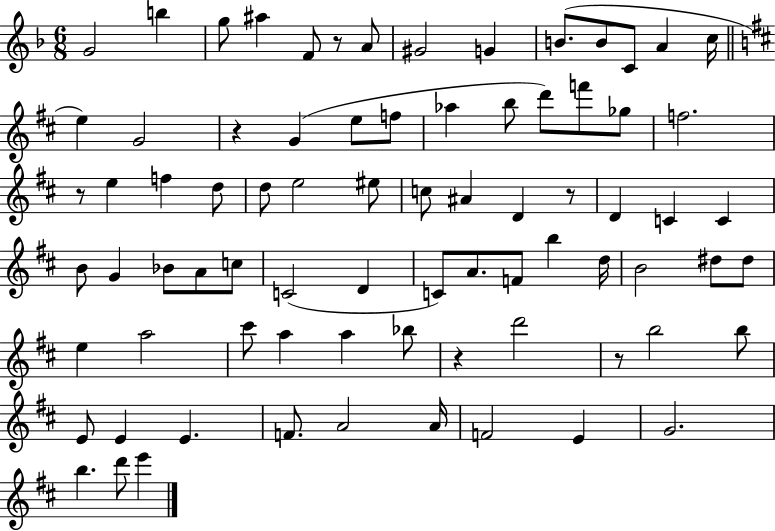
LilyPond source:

{
  \clef treble
  \numericTimeSignature
  \time 6/8
  \key f \major
  g'2 b''4 | g''8 ais''4 f'8 r8 a'8 | gis'2 g'4 | b'8.( b'8 c'8 a'4 c''16 | \break \bar "||" \break \key b \minor e''4) g'2 | r4 g'4( e''8 f''8 | aes''4 b''8 d'''8) f'''8 ges''8 | f''2. | \break r8 e''4 f''4 d''8 | d''8 e''2 eis''8 | c''8 ais'4 d'4 r8 | d'4 c'4 c'4 | \break b'8 g'4 bes'8 a'8 c''8 | c'2( d'4 | c'8) a'8. f'8 b''4 d''16 | b'2 dis''8 dis''8 | \break e''4 a''2 | cis'''8 a''4 a''4 bes''8 | r4 d'''2 | r8 b''2 b''8 | \break e'8 e'4 e'4. | f'8. a'2 a'16 | f'2 e'4 | g'2. | \break b''4. d'''8 e'''4 | \bar "|."
}